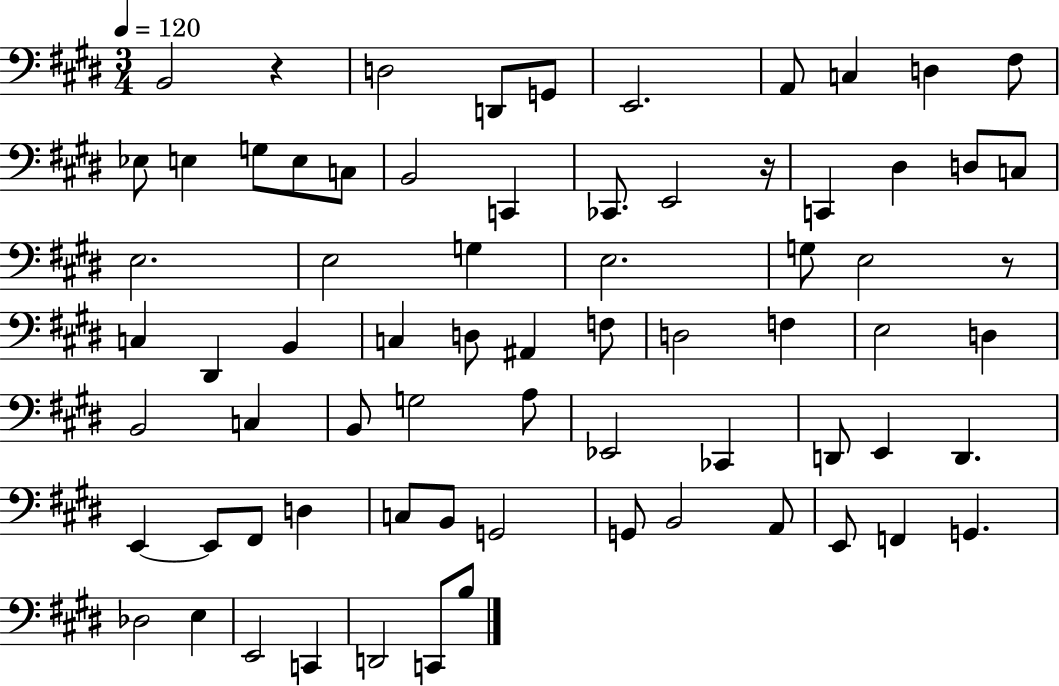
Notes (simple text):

B2/h R/q D3/h D2/e G2/e E2/h. A2/e C3/q D3/q F#3/e Eb3/e E3/q G3/e E3/e C3/e B2/h C2/q Cb2/e. E2/h R/s C2/q D#3/q D3/e C3/e E3/h. E3/h G3/q E3/h. G3/e E3/h R/e C3/q D#2/q B2/q C3/q D3/e A#2/q F3/e D3/h F3/q E3/h D3/q B2/h C3/q B2/e G3/h A3/e Eb2/h Cb2/q D2/e E2/q D2/q. E2/q E2/e F#2/e D3/q C3/e B2/e G2/h G2/e B2/h A2/e E2/e F2/q G2/q. Db3/h E3/q E2/h C2/q D2/h C2/e B3/e